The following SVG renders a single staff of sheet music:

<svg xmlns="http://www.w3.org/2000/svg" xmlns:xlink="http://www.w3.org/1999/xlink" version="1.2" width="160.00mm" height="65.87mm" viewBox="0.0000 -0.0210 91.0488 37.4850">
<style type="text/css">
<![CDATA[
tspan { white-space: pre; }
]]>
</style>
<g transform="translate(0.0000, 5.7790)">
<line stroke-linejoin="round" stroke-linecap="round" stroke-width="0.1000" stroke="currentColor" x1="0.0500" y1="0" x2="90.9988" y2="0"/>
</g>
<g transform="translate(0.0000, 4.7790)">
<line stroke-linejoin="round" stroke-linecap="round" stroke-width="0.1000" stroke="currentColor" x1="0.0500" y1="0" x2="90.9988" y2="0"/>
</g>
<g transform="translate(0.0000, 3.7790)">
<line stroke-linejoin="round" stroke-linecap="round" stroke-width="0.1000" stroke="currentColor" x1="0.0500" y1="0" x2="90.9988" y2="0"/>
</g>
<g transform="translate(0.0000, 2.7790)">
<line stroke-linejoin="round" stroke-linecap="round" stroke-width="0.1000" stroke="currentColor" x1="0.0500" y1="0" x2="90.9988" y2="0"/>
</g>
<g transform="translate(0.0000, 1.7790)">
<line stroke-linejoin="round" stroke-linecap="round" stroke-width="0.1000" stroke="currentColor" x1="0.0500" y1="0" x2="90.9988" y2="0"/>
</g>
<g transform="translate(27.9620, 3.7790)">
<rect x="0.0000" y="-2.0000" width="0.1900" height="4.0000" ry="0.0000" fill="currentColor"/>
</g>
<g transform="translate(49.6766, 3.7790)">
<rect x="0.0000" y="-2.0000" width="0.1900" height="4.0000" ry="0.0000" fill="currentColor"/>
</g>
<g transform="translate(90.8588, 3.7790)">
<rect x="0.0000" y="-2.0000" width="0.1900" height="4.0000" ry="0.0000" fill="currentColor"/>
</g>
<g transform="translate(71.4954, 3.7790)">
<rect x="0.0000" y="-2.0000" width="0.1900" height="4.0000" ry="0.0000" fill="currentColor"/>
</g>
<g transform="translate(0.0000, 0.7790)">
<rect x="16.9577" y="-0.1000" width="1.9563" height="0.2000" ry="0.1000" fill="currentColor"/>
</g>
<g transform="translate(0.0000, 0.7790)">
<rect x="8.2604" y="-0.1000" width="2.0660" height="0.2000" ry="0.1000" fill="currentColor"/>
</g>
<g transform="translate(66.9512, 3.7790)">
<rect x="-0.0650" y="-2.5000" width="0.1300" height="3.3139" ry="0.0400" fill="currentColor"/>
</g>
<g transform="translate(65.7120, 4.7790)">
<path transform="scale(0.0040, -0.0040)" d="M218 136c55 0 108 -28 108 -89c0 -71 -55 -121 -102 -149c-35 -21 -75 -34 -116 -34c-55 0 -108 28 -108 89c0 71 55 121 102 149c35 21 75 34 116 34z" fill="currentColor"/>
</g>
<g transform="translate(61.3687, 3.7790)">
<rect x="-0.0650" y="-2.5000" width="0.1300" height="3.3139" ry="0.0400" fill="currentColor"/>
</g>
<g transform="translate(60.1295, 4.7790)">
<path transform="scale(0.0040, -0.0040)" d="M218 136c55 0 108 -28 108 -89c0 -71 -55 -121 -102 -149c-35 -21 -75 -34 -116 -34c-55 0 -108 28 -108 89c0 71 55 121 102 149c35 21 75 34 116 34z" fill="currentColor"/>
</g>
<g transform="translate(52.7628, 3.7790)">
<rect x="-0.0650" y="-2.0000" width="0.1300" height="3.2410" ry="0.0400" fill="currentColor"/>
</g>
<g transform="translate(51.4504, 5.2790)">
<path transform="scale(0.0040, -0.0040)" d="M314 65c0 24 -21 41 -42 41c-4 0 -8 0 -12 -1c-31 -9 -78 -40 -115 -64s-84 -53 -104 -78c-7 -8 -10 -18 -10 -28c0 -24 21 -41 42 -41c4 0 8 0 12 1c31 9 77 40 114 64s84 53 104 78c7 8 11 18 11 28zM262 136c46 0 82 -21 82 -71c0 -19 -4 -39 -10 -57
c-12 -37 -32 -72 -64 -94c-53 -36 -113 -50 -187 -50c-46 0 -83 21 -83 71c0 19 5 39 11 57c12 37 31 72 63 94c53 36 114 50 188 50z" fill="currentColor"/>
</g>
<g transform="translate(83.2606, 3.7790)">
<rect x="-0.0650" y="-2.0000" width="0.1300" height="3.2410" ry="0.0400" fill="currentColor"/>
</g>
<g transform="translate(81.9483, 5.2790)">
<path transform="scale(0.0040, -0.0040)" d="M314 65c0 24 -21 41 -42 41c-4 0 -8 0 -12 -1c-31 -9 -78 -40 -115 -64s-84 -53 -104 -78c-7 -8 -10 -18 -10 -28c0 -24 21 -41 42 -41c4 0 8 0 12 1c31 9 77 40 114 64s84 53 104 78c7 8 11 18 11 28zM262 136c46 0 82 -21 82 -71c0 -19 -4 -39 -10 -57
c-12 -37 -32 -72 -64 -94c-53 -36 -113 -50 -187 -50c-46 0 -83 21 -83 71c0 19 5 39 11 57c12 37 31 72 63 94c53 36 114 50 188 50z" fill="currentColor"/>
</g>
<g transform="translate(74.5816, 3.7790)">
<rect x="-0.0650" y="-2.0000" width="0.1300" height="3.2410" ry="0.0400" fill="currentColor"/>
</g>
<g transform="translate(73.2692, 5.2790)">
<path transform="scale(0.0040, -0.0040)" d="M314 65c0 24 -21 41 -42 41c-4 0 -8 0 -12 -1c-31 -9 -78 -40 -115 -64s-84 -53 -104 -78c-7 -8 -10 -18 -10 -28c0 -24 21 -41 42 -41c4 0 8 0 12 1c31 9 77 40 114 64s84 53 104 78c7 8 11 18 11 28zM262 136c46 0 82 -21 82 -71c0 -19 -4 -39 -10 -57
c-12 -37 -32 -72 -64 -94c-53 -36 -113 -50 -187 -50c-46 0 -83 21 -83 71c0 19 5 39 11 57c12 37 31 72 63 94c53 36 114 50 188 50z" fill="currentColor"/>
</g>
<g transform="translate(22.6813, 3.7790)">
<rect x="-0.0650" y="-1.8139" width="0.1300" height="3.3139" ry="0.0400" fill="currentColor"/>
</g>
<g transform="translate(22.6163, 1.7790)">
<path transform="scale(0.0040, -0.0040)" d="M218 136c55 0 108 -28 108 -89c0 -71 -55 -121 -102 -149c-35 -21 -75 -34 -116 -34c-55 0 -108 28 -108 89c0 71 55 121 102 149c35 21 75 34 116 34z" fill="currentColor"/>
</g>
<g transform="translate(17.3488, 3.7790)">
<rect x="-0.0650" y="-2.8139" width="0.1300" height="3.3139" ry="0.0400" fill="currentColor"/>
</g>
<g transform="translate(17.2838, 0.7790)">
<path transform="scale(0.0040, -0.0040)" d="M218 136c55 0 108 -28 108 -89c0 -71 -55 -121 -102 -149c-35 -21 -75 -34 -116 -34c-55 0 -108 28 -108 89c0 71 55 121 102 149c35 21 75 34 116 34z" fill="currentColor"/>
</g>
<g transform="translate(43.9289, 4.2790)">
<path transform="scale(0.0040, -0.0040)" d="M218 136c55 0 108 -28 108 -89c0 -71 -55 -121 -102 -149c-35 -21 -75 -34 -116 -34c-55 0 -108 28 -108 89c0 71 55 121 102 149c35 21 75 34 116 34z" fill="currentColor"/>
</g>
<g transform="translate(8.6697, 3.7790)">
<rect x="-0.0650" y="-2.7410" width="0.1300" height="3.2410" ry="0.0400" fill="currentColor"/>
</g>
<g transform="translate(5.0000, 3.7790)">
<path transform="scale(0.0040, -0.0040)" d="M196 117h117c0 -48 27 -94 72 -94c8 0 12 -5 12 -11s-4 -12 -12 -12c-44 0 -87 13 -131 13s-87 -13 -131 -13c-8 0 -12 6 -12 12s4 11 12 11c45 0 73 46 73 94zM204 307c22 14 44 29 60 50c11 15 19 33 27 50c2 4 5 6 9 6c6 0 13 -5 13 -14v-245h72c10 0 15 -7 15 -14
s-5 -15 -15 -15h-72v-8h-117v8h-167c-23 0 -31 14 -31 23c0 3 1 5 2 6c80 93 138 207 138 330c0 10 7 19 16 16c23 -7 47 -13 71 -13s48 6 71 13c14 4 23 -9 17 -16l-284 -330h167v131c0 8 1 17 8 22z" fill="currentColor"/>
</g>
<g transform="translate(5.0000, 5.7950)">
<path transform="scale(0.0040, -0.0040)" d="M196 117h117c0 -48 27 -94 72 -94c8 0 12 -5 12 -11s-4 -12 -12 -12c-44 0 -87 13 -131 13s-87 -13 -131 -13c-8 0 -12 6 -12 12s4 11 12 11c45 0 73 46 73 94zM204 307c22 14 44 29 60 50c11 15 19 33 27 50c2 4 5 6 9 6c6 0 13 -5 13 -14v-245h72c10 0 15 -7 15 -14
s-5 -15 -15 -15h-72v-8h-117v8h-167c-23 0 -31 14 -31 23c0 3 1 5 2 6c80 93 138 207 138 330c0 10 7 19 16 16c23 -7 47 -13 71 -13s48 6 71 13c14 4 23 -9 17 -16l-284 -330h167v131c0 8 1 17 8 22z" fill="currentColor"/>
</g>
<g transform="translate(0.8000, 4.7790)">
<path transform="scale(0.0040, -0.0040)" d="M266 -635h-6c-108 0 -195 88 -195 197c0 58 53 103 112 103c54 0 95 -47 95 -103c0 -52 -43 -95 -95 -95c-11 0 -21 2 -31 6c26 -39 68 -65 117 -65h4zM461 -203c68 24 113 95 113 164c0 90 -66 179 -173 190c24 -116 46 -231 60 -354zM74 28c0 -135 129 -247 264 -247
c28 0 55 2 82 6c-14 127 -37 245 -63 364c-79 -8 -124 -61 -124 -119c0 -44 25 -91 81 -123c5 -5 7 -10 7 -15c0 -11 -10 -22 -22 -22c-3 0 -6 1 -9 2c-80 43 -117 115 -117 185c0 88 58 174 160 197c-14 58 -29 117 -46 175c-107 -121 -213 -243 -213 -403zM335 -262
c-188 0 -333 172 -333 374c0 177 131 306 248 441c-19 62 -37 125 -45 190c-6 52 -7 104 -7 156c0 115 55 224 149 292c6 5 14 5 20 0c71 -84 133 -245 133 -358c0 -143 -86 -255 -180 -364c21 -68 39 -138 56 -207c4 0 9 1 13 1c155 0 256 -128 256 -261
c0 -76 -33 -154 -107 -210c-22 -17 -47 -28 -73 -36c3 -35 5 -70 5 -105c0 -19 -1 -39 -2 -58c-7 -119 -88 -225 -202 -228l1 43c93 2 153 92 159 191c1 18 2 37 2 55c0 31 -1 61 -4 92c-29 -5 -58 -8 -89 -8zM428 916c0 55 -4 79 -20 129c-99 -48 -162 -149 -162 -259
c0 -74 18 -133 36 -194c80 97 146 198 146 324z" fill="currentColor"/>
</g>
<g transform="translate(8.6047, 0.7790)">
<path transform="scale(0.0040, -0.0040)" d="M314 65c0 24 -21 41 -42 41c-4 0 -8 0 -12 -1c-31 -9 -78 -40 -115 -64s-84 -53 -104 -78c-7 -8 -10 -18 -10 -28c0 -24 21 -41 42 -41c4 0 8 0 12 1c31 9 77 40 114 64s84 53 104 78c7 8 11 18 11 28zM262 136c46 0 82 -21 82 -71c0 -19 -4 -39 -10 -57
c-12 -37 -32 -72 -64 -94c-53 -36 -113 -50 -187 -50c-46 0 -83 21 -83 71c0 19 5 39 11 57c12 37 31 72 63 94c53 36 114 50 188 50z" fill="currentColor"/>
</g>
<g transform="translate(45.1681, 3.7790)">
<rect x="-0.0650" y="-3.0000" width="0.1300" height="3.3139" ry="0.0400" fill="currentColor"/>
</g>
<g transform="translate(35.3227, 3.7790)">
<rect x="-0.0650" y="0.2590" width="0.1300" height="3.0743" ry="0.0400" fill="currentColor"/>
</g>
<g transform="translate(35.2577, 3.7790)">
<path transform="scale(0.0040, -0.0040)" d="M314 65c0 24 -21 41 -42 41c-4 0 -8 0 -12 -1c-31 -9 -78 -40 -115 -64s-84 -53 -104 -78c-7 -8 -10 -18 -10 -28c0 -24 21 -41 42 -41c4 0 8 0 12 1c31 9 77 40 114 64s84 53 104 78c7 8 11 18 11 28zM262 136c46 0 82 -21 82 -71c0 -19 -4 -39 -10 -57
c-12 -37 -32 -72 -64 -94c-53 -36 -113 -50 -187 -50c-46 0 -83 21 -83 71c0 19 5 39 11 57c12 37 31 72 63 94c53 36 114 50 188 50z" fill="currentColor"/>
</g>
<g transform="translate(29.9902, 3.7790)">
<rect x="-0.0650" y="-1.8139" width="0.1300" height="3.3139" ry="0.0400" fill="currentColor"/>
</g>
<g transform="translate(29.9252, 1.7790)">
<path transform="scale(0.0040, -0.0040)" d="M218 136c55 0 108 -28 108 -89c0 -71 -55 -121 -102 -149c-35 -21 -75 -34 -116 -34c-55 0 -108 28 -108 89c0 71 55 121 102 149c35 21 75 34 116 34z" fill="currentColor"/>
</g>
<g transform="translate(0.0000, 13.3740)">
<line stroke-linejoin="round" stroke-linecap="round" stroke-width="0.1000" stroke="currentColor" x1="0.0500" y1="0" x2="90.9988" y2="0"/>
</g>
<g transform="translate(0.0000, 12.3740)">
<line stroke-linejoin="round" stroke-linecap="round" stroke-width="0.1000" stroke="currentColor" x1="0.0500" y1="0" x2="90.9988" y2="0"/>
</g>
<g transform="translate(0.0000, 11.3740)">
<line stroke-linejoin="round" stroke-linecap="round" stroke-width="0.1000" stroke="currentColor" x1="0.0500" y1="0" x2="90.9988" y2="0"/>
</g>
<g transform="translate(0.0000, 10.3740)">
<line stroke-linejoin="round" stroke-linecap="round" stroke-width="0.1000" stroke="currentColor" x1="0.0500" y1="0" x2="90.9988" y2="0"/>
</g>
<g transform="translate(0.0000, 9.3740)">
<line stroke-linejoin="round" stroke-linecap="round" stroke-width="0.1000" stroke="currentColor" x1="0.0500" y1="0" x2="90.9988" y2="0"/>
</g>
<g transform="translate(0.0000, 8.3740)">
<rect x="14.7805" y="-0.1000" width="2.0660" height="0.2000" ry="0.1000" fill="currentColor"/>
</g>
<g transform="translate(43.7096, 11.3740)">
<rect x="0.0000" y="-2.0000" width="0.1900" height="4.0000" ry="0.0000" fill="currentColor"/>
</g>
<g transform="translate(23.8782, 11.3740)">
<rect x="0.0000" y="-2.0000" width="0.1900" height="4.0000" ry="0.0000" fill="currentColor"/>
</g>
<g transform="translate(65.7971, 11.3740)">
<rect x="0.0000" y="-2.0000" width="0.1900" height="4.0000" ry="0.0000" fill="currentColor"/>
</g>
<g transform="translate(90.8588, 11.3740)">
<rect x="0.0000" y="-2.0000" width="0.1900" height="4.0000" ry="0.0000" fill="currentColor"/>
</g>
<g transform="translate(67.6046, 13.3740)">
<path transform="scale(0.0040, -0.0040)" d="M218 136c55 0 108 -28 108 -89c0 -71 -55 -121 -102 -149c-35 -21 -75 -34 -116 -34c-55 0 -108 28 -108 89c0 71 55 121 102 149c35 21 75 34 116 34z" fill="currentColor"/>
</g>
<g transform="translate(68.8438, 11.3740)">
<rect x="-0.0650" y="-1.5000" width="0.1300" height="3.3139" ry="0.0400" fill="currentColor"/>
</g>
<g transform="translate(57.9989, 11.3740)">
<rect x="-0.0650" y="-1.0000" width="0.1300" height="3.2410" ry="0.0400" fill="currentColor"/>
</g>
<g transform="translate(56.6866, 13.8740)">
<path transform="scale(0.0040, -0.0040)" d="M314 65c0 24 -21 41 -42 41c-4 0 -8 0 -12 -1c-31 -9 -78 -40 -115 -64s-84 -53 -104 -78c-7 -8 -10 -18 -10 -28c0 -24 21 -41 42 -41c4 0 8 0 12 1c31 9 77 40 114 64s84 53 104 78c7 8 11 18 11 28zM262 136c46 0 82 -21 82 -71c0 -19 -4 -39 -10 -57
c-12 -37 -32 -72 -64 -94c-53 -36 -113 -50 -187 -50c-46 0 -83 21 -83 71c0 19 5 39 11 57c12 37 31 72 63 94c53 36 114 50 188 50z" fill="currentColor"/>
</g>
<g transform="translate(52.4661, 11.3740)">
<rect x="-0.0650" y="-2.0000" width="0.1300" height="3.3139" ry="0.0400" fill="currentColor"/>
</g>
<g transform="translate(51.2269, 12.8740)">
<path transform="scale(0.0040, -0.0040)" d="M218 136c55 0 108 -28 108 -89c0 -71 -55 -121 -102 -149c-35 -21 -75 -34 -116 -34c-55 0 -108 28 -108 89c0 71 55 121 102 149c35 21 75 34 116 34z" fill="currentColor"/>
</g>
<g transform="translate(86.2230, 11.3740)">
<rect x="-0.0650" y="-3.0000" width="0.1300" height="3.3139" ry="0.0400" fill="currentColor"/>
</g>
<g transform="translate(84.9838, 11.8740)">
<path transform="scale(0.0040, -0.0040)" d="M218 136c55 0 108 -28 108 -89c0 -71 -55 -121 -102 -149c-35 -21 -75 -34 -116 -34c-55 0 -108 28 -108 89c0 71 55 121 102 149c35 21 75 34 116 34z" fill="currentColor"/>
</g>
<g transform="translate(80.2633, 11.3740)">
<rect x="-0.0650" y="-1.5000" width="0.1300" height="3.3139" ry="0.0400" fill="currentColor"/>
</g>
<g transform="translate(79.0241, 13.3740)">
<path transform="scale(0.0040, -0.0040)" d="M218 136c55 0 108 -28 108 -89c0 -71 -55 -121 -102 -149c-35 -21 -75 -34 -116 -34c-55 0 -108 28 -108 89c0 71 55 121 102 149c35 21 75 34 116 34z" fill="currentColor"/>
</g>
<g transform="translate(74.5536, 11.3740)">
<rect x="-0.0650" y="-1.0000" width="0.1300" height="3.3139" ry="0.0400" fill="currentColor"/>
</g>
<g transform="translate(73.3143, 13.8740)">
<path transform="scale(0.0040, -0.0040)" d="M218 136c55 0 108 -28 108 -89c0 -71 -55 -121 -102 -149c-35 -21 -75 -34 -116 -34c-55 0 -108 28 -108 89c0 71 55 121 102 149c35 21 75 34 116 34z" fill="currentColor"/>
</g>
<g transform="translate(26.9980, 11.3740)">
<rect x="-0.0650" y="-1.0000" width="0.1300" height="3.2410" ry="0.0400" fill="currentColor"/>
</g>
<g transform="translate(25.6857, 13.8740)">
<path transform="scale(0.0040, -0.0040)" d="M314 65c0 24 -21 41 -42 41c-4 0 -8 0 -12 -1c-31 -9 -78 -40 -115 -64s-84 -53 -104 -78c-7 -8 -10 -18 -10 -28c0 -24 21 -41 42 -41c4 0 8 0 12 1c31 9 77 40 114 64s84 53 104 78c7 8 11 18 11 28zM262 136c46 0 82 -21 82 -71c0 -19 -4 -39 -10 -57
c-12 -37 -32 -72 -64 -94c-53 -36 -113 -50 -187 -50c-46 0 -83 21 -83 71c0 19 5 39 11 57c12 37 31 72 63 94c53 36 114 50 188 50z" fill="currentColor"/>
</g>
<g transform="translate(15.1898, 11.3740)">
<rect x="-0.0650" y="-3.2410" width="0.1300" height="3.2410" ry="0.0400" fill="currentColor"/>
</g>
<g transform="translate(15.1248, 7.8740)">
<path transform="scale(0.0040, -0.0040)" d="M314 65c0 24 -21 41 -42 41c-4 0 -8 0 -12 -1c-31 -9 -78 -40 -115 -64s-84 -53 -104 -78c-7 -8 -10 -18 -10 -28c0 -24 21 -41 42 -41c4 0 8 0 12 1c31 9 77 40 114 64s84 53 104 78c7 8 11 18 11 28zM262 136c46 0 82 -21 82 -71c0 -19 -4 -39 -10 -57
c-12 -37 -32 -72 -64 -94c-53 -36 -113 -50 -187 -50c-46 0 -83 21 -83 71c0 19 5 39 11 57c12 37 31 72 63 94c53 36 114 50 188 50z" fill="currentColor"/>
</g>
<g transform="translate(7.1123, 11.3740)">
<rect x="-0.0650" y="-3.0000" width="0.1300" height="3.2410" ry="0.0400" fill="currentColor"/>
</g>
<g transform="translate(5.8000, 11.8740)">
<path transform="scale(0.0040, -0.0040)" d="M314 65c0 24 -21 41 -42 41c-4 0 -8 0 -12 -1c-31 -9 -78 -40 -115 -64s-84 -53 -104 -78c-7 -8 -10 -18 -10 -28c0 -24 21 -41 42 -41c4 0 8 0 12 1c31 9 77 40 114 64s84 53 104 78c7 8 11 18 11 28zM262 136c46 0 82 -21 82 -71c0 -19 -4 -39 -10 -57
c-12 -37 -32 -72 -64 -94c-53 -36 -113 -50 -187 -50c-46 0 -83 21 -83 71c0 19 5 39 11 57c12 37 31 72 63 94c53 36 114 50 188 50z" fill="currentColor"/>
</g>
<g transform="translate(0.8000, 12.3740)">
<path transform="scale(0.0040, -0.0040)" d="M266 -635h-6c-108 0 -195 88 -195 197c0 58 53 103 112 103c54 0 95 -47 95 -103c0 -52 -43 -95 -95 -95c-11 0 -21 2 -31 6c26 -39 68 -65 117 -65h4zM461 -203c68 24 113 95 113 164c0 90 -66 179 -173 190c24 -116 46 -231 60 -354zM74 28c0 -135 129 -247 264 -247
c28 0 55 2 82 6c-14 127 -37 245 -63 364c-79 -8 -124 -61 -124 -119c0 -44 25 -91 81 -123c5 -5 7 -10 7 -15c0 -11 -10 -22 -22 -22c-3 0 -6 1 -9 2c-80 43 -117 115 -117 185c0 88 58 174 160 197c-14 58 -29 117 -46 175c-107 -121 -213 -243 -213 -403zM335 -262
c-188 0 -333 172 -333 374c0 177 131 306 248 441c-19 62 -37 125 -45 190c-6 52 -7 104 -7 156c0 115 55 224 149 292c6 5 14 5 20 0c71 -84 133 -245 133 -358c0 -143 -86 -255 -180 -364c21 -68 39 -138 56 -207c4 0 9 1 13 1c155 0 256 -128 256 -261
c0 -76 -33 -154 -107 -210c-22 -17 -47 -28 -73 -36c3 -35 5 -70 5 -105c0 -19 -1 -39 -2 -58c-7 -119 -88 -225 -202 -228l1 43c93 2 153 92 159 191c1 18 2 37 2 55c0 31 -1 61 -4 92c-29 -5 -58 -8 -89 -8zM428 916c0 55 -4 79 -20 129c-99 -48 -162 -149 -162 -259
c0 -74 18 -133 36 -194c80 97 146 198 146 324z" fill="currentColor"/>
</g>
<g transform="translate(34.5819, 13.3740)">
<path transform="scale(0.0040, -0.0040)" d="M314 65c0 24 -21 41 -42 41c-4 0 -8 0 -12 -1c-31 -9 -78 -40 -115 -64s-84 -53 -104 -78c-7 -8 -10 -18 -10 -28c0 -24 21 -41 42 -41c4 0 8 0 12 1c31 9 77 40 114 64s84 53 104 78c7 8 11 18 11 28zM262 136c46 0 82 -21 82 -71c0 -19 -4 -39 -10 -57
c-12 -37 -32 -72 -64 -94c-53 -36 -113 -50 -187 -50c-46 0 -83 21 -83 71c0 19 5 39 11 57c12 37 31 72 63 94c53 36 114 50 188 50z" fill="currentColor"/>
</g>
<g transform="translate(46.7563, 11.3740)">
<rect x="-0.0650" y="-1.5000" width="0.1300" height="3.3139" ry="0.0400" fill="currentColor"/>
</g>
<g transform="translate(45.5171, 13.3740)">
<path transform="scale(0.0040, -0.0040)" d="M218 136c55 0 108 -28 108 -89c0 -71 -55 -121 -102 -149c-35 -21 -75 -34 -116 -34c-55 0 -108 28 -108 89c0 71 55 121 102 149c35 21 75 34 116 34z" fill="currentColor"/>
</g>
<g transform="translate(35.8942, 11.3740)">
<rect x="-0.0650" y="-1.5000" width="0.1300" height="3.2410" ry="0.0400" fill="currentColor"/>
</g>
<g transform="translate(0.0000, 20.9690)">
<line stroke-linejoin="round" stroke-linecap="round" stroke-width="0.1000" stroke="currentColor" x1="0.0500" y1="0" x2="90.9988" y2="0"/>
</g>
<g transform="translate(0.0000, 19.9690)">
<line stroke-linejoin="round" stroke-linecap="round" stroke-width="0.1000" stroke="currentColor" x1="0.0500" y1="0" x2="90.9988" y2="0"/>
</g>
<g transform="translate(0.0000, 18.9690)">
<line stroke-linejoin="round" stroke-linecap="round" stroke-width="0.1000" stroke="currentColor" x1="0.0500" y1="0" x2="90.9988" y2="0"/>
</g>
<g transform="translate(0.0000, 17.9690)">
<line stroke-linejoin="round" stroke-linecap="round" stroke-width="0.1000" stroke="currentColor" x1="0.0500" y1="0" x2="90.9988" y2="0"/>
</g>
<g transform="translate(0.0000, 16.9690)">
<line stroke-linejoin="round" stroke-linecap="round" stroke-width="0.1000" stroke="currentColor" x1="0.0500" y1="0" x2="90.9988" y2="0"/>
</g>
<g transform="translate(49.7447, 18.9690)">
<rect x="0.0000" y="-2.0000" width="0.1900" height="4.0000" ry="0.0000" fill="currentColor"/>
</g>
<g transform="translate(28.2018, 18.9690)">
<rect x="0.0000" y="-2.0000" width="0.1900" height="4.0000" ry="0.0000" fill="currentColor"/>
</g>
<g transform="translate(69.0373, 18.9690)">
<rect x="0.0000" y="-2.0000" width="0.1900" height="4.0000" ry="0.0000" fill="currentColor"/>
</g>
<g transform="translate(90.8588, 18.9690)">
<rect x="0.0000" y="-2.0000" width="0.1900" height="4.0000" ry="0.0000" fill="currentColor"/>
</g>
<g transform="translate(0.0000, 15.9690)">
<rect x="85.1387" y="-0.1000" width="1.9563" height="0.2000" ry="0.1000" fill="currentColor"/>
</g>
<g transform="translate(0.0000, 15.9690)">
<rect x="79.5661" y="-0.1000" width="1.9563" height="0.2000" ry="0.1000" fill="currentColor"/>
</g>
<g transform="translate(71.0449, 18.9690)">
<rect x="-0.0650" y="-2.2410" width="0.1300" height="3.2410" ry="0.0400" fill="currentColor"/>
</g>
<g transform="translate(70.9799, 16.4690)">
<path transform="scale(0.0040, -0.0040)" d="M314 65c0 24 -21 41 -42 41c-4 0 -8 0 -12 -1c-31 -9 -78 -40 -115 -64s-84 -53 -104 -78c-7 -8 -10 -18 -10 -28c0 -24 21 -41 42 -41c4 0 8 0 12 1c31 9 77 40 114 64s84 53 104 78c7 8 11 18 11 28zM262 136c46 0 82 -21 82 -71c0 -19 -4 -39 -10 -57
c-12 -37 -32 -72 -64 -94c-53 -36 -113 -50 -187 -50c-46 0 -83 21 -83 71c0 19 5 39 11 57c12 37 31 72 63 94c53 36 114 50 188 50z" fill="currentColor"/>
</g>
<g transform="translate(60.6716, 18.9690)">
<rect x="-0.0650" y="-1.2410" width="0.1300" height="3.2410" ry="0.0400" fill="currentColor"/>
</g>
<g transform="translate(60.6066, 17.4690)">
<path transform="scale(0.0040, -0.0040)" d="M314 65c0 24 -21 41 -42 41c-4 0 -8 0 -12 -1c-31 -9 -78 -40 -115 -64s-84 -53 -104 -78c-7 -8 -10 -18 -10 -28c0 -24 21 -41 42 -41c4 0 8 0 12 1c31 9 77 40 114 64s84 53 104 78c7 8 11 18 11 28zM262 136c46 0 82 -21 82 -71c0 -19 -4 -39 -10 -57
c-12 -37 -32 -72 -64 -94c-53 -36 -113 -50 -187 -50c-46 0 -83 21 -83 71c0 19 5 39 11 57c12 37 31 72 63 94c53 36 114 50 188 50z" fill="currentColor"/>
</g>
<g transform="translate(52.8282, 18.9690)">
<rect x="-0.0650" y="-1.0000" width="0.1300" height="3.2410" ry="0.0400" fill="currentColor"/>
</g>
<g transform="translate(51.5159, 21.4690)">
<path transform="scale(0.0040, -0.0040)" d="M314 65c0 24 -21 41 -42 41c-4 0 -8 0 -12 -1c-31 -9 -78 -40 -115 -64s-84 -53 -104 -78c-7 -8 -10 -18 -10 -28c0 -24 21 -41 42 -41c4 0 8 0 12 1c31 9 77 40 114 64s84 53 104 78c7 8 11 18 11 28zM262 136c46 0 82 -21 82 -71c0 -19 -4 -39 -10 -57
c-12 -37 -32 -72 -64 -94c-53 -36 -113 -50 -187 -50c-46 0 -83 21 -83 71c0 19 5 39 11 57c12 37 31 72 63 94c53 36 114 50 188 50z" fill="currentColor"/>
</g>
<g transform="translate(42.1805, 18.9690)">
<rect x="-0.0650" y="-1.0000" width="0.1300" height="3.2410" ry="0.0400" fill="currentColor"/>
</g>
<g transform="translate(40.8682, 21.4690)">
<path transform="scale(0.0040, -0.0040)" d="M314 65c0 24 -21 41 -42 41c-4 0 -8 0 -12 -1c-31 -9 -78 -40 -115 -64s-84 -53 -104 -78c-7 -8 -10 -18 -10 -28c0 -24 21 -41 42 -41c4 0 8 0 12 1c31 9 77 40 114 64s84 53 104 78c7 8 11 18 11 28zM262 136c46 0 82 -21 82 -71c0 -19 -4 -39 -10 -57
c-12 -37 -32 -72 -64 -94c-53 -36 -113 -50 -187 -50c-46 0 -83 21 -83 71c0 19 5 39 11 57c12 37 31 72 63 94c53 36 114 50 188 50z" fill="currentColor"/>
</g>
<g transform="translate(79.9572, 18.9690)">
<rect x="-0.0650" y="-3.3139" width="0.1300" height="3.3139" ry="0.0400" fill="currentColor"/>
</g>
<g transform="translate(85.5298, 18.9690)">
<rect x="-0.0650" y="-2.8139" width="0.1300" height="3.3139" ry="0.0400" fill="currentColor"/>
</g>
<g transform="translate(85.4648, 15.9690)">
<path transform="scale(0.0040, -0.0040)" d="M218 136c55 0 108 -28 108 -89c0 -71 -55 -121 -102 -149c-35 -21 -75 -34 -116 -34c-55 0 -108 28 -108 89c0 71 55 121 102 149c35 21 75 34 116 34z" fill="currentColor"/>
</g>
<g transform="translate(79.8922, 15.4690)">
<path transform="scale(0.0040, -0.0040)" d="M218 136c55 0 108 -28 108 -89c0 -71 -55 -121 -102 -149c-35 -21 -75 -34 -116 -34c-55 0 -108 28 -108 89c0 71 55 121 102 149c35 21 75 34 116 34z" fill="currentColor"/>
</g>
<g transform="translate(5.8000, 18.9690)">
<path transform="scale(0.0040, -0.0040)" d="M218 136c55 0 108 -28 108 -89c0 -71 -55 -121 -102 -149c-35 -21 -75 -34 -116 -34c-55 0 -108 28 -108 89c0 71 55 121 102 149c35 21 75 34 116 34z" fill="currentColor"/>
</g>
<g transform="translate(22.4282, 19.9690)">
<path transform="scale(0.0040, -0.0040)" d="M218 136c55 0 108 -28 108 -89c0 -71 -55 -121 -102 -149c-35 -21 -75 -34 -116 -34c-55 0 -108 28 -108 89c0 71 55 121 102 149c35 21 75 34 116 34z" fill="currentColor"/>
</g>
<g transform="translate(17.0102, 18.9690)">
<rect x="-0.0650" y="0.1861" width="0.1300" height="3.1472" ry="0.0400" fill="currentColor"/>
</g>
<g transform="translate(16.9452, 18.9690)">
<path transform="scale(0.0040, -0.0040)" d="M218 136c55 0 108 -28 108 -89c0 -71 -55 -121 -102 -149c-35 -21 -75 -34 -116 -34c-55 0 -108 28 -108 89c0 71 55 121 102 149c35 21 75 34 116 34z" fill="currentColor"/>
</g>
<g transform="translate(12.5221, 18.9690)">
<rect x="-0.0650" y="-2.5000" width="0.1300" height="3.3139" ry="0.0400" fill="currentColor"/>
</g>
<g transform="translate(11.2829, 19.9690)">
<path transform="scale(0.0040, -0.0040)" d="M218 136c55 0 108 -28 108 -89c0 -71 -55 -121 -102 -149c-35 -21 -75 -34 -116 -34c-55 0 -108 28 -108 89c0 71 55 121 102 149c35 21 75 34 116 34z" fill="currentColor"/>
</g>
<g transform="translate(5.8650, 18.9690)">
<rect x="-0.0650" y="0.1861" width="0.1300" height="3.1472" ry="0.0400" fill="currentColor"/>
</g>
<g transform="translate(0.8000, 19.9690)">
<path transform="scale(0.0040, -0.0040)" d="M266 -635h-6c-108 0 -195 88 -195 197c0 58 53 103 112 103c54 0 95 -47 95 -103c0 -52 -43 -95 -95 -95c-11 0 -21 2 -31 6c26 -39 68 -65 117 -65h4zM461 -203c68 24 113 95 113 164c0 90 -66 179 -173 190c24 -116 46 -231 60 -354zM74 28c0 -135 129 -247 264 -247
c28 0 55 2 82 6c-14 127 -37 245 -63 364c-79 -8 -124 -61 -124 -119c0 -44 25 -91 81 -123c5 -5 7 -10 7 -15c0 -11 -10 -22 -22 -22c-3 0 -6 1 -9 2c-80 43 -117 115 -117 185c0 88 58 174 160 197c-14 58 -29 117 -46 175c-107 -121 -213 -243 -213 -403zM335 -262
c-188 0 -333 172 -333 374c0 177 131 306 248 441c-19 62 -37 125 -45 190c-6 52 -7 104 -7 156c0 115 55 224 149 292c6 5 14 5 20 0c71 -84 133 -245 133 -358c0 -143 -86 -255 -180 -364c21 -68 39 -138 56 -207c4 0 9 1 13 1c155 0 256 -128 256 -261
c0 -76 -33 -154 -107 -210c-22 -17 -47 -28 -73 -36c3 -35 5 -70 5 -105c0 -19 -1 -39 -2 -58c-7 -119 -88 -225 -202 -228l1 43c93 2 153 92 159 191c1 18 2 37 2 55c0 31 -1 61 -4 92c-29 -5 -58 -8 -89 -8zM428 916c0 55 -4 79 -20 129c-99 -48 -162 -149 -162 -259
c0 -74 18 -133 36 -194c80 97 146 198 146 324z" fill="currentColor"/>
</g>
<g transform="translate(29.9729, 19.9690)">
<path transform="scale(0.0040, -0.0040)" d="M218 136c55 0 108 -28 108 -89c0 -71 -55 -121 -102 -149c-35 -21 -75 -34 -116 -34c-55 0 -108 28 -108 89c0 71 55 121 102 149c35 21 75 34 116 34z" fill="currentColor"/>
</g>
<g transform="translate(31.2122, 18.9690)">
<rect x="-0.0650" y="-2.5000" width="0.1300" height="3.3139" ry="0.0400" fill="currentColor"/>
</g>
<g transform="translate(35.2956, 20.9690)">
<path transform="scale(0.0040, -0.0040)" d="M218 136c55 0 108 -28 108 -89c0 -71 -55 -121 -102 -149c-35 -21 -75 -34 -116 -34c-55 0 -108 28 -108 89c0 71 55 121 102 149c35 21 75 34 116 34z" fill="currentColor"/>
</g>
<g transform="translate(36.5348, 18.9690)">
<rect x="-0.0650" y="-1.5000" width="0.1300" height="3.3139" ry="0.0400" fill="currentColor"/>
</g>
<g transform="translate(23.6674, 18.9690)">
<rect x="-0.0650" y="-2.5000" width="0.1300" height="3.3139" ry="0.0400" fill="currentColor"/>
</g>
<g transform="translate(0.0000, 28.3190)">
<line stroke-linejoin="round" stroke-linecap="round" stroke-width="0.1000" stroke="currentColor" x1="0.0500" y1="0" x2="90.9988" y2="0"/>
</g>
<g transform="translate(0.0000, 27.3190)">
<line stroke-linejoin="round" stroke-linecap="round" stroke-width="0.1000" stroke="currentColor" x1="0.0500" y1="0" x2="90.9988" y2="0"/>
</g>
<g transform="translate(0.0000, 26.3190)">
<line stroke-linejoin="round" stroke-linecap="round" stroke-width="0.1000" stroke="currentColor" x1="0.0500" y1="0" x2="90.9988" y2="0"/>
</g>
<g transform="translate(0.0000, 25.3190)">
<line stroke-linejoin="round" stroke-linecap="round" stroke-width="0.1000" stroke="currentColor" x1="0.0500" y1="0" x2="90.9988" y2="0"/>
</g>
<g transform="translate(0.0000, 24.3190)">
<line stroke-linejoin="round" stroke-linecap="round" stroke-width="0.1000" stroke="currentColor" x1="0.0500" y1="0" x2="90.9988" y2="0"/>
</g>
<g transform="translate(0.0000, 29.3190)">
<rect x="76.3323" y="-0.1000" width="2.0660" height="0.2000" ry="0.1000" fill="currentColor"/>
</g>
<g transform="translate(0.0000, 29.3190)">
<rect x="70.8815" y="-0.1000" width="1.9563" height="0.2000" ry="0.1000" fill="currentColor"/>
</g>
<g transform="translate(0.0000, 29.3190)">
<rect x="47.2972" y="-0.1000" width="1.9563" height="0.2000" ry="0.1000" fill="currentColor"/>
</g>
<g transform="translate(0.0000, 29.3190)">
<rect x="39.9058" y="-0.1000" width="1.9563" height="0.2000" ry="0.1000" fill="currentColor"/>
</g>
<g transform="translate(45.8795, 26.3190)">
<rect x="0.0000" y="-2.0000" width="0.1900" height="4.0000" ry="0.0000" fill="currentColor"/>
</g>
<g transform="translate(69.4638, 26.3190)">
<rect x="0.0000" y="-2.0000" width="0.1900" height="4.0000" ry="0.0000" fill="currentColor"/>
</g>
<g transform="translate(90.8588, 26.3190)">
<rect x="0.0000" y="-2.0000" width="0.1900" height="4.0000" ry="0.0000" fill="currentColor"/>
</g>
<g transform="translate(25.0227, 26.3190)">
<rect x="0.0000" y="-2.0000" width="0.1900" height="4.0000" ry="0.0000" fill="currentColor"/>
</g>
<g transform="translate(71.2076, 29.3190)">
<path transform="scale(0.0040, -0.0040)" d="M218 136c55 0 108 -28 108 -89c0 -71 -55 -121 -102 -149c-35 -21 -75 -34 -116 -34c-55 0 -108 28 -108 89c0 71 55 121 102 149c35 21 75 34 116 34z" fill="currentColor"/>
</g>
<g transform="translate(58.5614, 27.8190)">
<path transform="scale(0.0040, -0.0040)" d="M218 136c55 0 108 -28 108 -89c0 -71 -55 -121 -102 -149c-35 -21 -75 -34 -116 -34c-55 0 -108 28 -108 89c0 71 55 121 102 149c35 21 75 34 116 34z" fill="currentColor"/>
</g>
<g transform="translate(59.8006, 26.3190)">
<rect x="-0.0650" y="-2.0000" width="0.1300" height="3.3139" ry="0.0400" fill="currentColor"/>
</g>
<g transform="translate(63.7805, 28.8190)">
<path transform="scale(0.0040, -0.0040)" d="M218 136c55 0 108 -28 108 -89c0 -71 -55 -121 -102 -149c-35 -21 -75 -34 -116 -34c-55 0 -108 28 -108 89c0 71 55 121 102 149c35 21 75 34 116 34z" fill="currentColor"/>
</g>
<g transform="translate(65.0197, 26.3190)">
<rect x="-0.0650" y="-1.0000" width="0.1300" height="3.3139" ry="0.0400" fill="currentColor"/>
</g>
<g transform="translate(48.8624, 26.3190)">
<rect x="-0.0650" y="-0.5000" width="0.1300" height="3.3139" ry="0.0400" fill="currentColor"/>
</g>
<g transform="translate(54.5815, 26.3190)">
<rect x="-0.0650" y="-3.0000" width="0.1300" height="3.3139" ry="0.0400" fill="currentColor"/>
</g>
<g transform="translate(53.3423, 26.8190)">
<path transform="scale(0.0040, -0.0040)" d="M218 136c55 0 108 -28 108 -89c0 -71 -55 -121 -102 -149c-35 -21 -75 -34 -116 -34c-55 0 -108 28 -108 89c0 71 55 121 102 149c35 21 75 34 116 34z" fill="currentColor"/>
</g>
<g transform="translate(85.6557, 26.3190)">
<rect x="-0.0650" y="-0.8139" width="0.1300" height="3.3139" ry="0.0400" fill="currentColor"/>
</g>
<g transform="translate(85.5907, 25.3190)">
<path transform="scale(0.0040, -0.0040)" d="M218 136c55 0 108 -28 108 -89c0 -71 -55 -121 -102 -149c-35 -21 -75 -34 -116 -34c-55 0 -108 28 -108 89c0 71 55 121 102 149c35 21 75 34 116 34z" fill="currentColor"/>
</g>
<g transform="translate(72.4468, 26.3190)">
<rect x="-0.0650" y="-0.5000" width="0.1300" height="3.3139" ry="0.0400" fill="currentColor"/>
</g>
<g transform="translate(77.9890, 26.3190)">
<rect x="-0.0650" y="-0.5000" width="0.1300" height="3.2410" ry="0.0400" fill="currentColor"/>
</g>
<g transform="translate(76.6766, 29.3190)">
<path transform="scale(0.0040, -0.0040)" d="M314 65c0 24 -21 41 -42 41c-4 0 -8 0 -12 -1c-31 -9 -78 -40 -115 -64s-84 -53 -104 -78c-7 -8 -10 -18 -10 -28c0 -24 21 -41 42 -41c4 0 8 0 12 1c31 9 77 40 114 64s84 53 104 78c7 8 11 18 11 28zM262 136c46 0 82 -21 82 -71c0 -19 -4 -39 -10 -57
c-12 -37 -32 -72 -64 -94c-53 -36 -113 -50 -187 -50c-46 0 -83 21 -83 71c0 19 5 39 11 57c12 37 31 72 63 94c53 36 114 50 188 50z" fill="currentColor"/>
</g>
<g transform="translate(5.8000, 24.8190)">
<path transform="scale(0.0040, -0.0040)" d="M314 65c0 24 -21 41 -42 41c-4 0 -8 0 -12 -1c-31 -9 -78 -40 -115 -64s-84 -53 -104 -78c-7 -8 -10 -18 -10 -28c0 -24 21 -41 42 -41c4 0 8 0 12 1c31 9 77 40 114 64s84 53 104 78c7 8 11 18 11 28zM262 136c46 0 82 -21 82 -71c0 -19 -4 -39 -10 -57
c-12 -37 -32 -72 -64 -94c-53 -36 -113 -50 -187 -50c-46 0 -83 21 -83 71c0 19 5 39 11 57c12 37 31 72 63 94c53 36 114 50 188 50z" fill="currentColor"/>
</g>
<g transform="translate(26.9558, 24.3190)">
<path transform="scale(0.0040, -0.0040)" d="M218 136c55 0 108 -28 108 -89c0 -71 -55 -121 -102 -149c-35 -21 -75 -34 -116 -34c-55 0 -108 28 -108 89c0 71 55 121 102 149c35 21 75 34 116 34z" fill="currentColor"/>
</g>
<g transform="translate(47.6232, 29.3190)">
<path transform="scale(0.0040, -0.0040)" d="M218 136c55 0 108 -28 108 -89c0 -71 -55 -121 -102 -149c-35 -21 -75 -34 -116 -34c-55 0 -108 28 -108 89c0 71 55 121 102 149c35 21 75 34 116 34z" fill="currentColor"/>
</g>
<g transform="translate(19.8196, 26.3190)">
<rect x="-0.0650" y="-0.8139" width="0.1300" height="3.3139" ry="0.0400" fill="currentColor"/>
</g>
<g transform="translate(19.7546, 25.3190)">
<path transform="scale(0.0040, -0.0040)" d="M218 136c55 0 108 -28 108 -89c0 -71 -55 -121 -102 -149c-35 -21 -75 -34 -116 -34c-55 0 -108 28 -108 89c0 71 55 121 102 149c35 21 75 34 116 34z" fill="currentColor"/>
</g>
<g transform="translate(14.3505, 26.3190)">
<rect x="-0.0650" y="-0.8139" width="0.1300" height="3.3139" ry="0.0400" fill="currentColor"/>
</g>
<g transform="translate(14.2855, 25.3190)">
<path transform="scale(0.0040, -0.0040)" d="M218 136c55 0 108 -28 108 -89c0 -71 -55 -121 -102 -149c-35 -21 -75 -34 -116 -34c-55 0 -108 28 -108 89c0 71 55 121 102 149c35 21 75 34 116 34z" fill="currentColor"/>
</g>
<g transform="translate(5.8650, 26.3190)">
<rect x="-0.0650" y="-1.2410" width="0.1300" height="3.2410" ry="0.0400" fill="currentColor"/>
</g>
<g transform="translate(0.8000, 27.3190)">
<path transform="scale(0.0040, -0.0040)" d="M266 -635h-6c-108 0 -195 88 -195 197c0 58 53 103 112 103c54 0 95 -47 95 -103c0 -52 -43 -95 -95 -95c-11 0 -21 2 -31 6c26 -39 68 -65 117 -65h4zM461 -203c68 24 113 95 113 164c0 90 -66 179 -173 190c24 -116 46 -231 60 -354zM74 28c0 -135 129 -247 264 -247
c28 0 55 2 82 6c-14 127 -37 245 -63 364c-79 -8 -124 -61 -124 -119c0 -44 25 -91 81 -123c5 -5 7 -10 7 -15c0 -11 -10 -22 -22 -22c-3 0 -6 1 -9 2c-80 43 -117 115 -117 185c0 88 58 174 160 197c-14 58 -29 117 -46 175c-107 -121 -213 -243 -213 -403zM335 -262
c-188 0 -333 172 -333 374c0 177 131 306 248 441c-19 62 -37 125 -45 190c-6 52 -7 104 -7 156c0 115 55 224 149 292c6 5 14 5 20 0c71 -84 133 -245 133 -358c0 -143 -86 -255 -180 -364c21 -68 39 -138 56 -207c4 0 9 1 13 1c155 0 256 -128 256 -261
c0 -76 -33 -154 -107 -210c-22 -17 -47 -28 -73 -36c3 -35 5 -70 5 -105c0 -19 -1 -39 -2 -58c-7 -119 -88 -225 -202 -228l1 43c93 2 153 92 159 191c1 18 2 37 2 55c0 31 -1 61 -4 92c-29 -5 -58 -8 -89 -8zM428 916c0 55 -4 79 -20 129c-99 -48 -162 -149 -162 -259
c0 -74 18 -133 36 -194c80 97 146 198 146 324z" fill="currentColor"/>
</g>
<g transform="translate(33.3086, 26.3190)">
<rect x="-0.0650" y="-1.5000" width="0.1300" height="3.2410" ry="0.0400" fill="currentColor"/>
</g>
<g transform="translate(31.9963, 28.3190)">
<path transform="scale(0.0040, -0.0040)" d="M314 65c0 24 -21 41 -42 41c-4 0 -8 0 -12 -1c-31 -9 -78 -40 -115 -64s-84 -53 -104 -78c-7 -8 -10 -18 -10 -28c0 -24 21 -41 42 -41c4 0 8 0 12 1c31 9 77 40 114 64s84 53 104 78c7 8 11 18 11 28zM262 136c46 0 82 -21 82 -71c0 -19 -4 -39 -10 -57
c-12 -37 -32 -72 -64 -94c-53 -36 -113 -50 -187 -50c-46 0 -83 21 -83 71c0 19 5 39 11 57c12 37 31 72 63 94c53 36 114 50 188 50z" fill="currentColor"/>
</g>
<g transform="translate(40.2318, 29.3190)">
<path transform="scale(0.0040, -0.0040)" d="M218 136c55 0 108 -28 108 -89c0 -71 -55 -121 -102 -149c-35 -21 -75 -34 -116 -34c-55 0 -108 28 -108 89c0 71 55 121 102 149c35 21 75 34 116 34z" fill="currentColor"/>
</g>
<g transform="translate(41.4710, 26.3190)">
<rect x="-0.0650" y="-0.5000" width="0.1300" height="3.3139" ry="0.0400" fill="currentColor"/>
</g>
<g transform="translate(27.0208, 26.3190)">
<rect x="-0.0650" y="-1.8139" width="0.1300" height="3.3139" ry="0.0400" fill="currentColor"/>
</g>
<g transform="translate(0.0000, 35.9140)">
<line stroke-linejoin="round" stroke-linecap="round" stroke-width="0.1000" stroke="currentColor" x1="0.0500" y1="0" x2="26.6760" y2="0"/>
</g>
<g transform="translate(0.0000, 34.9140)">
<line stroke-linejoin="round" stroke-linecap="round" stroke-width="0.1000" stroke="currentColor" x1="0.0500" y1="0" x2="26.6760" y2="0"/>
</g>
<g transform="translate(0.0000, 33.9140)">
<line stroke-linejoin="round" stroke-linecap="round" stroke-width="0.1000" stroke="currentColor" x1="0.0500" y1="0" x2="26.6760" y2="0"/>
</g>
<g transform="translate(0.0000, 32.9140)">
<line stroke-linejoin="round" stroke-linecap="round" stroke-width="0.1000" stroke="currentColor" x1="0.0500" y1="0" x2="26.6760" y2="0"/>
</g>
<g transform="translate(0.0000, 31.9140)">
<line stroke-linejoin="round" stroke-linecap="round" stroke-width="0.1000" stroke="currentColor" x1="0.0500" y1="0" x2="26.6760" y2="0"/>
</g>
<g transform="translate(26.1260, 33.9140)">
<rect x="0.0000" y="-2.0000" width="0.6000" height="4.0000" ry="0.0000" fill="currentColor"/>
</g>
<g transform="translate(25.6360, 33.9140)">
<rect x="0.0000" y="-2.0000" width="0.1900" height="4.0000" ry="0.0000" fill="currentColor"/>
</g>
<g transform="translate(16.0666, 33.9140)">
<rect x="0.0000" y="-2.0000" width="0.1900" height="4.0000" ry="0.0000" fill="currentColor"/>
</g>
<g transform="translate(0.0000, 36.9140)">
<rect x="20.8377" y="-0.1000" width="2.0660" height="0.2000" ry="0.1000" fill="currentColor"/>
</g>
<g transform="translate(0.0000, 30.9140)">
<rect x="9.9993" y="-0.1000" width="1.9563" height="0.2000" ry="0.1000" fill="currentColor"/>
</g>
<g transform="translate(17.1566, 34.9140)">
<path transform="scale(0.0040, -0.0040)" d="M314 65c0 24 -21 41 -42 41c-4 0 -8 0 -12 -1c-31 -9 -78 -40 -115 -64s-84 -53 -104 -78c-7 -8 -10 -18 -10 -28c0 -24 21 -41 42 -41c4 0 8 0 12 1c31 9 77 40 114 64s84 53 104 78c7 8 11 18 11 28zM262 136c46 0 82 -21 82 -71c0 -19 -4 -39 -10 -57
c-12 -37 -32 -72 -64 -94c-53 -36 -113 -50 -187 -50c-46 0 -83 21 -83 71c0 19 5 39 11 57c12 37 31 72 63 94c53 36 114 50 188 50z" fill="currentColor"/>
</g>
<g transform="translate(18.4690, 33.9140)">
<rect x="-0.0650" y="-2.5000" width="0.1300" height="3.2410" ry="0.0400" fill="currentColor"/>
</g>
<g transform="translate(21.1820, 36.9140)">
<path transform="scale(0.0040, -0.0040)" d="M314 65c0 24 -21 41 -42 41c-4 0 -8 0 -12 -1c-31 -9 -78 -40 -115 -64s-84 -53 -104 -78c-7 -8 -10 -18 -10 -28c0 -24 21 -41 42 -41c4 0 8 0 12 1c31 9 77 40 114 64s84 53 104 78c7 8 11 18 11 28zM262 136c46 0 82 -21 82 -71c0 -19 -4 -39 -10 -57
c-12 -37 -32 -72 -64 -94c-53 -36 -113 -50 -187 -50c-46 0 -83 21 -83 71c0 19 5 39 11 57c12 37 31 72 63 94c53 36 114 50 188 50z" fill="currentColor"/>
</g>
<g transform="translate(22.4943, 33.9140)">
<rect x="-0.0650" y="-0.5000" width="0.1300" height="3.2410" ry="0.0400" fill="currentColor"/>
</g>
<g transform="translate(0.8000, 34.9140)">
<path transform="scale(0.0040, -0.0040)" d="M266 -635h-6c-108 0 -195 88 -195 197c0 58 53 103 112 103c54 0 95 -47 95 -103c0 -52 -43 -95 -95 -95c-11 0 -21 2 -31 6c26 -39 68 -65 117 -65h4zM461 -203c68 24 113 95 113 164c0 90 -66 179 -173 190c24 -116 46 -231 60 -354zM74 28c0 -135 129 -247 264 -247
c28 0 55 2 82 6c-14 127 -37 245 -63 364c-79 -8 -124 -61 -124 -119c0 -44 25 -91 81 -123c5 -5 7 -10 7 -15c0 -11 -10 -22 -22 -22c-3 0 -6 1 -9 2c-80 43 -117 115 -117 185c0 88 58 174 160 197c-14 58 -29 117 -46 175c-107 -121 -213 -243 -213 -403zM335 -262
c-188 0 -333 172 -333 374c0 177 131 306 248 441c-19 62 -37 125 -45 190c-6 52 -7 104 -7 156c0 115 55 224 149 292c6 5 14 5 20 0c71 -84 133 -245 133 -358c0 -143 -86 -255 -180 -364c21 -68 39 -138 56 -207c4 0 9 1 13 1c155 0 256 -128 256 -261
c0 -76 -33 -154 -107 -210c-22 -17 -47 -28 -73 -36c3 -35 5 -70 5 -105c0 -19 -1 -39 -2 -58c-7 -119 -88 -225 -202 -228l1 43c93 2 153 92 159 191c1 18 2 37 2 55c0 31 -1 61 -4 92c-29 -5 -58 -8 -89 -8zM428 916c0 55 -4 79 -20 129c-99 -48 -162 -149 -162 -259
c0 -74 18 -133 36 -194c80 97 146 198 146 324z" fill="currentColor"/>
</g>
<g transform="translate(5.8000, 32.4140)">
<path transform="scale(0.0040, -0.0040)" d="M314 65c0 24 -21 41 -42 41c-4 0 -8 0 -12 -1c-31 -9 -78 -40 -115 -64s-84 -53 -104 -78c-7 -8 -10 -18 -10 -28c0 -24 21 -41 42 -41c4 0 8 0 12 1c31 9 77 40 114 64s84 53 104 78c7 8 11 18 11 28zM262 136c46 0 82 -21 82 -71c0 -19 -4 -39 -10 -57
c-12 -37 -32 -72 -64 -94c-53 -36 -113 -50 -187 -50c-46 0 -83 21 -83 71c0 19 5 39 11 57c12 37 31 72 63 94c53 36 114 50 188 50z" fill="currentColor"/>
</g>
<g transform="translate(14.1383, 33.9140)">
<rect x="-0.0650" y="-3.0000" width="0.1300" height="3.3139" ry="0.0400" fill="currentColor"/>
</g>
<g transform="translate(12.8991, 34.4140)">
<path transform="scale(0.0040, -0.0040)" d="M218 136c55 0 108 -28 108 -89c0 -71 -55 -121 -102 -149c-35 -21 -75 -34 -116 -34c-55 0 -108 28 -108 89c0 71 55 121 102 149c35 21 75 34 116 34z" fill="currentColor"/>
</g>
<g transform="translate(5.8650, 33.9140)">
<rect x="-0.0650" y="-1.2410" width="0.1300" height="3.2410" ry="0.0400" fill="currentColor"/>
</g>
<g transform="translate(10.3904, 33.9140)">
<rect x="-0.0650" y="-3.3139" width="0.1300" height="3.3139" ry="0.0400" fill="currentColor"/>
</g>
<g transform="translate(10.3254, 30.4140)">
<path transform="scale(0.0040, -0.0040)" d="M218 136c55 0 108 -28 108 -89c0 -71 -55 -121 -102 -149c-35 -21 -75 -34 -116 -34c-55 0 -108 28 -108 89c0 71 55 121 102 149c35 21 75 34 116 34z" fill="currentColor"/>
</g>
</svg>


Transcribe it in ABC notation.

X:1
T:
M:4/4
L:1/8
K:C
a4 a2 f2 | f2 B4 A2 | F4 G2 G2 | F4 F4 |
A4 b4 | D4 E4 | E2 F2 D4 | E2 D2 E2 A2 |
B2 G2 B2 G2 | G2 E2 D4 | D4 e4 | g4 b2 a2 |
e4 d2 d2 | f2 E4 C2 | C2 A2 F2 D2 | C2 C4 d2 |
e4 b2 A2 | G4 C4 |]